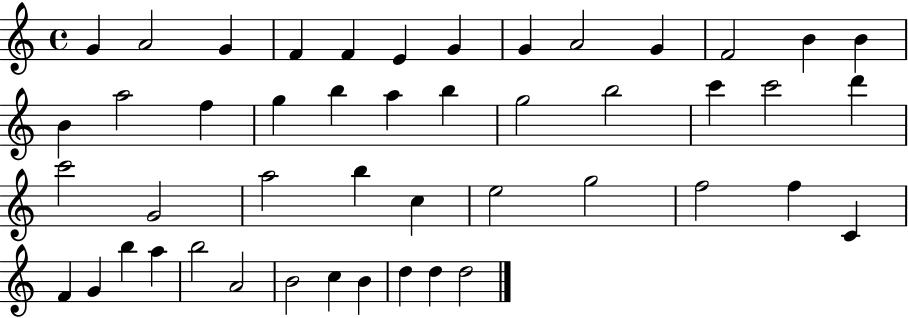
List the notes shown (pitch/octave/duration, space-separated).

G4/q A4/h G4/q F4/q F4/q E4/q G4/q G4/q A4/h G4/q F4/h B4/q B4/q B4/q A5/h F5/q G5/q B5/q A5/q B5/q G5/h B5/h C6/q C6/h D6/q C6/h G4/h A5/h B5/q C5/q E5/h G5/h F5/h F5/q C4/q F4/q G4/q B5/q A5/q B5/h A4/h B4/h C5/q B4/q D5/q D5/q D5/h